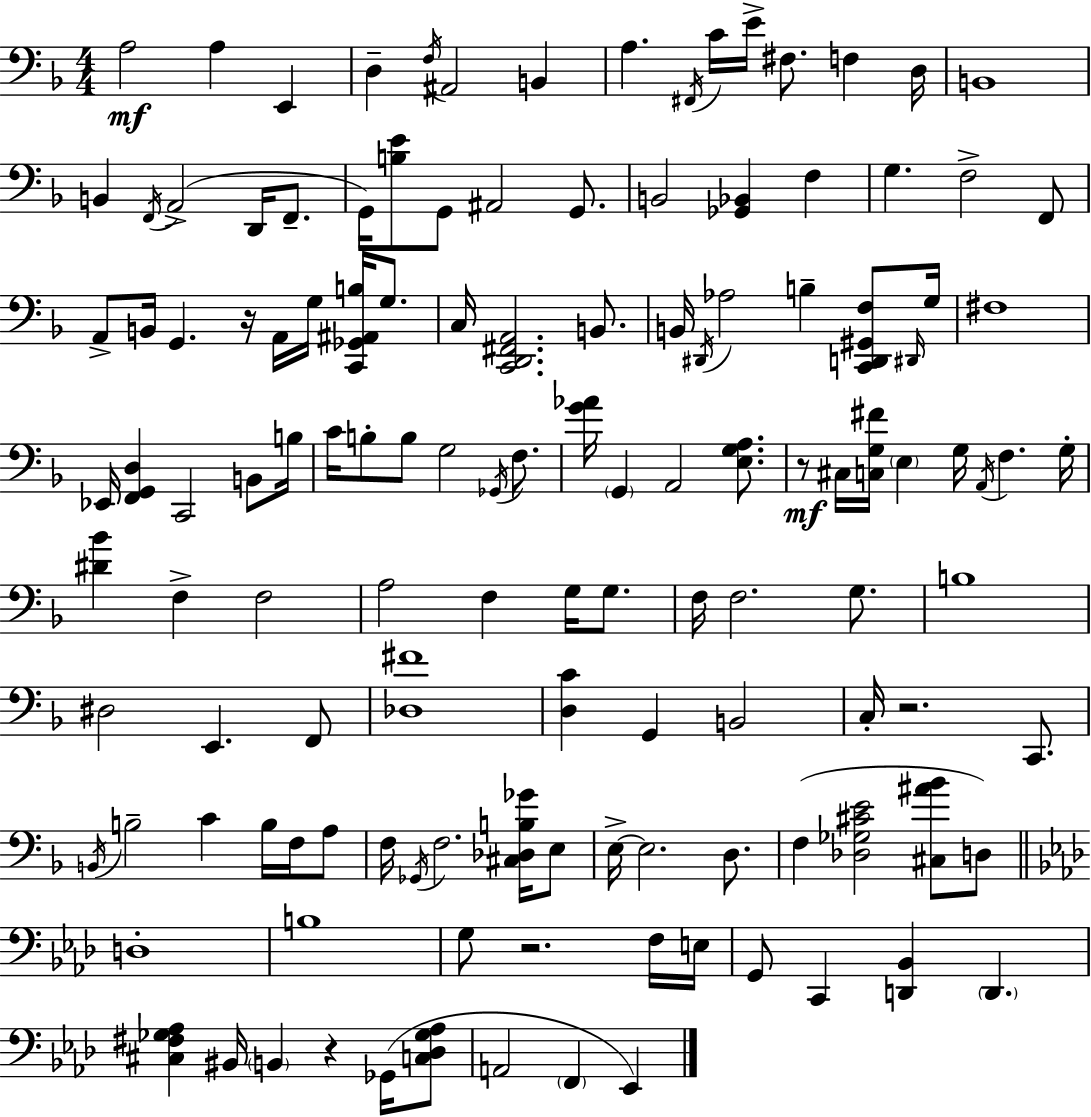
X:1
T:
M:4/4
L:1/8
K:Dm clef=bass
!mf!A,4 A,2 E,,2 | !tenuto!D,2 {/F,/2} ^A,,4 =B,,2 | A,3 {/^F,,/2} C/2 !accent!E/2 ^F,3/2 =F,2 D,/2 | =B,,8 |
=B,,2 {/F,,/2} (!accent!A,,4 D,,/2 !tenuto!F,,3/2 | G,,/2) [=B,E] G,, ^A,,4 G,,3/2 | =B,,4 [_G,,_B,,]2 F,2 | G,3 !accent!F,4 F,, |
!accent!A,, =B,,/2 G,,3 z/2 A,,/2 G,/2 [C,,_G,,^A,,=B,]/2 =G,3/2 | C,/2 [C,,D,,^F,,A,,]6 =B,,3/2 | =B,,/2 {/^D,,/2} _A,4 !tenuto!=B,2 [C,,=D,,^G,,F,] {^D,,/2} =G,/2 | ^F,8 |
_E,,/2 [F,,G,,D,]2 C,,4 =B,, =B,/2 | C/2 .=B, =B, G,4 {/_G,,/2} F,3/2 | [G_A]/2 G,,2 =A,,4 [E,G,=A,]3/2 | !mf!z ^C,/2 [=C,G,^F]/2 E,2 G,/2 {/A,,/2} =F,3 .G,/2 |
[^DB]2 !accent!F,2 F,4 | A,4 F,2 G,/2 G,3/2 | F,/2 F,6 G,3/2 | =B,8 |
^D,4 E,,3 F,, | [_D,^F]8 | [D,C]2 G,,2 =B,,4 | .C,/2 z6 C,,3/2 |
{/=B,,/2} !tenuto!=B,4 C2 =B,/2 F,/2 A, | F,/2 {/_G,,/2} F,6 [^C,_D,=B,_G]/2 E, | !accent!E,/2- E,6 D,3/2 | (F,2 [_D,_G,^CE]4 [^C,^AB] =D,) ||
K:Ab clef=bass
.=D,8 | =B,8 | G, z6 F,/2 =E,/2 | G,, C,,2 [=D,,B,,]2 =D,,3 |
[^C,^F,_G,A,]2 ^B,,/2 =B,,2 z2 (_G,,/2 [=C,D,_G,A,] | =A,,4 F,,2 E,,2) |]